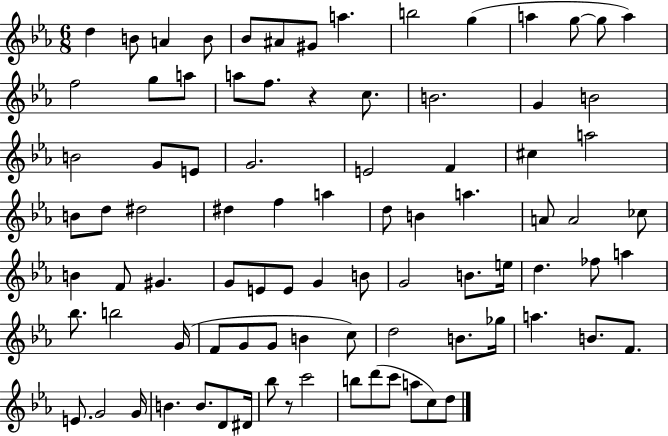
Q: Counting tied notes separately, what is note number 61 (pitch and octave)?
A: F4